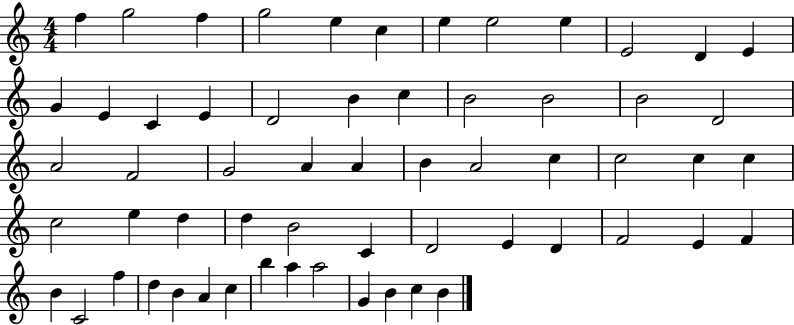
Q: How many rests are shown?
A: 0